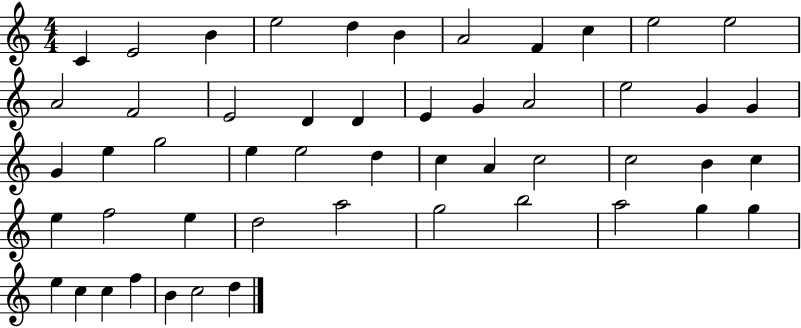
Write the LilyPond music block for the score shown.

{
  \clef treble
  \numericTimeSignature
  \time 4/4
  \key c \major
  c'4 e'2 b'4 | e''2 d''4 b'4 | a'2 f'4 c''4 | e''2 e''2 | \break a'2 f'2 | e'2 d'4 d'4 | e'4 g'4 a'2 | e''2 g'4 g'4 | \break g'4 e''4 g''2 | e''4 e''2 d''4 | c''4 a'4 c''2 | c''2 b'4 c''4 | \break e''4 f''2 e''4 | d''2 a''2 | g''2 b''2 | a''2 g''4 g''4 | \break e''4 c''4 c''4 f''4 | b'4 c''2 d''4 | \bar "|."
}